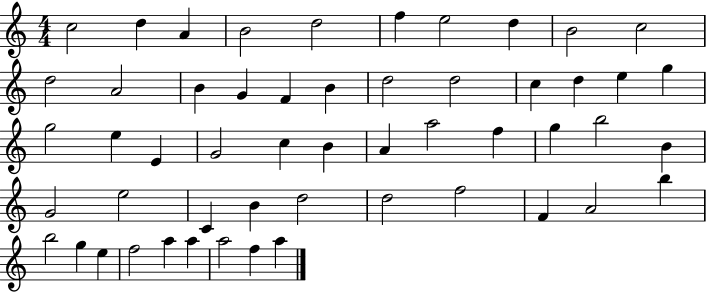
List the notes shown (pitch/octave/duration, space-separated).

C5/h D5/q A4/q B4/h D5/h F5/q E5/h D5/q B4/h C5/h D5/h A4/h B4/q G4/q F4/q B4/q D5/h D5/h C5/q D5/q E5/q G5/q G5/h E5/q E4/q G4/h C5/q B4/q A4/q A5/h F5/q G5/q B5/h B4/q G4/h E5/h C4/q B4/q D5/h D5/h F5/h F4/q A4/h B5/q B5/h G5/q E5/q F5/h A5/q A5/q A5/h F5/q A5/q